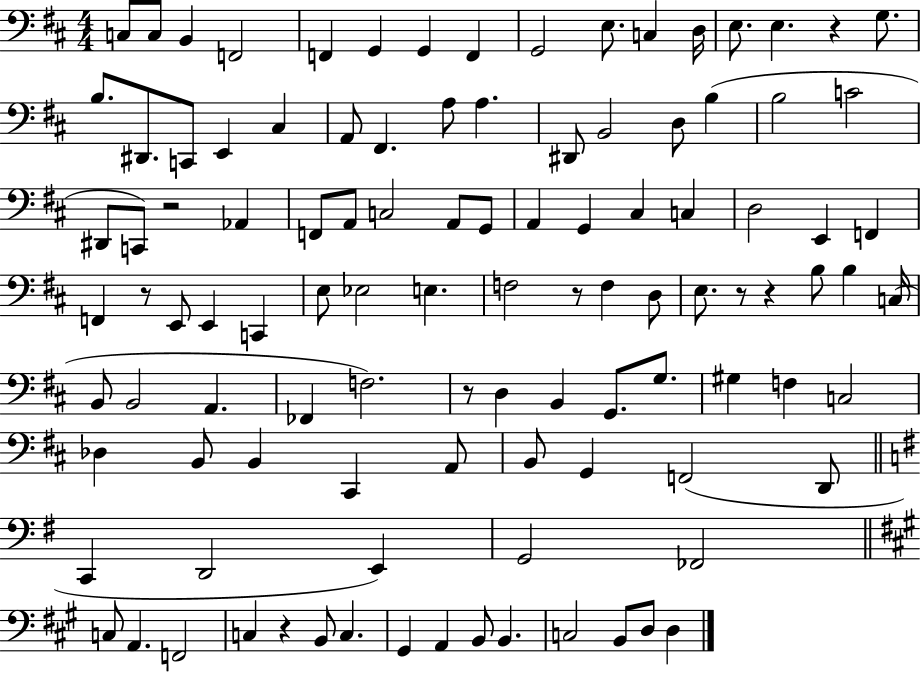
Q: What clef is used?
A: bass